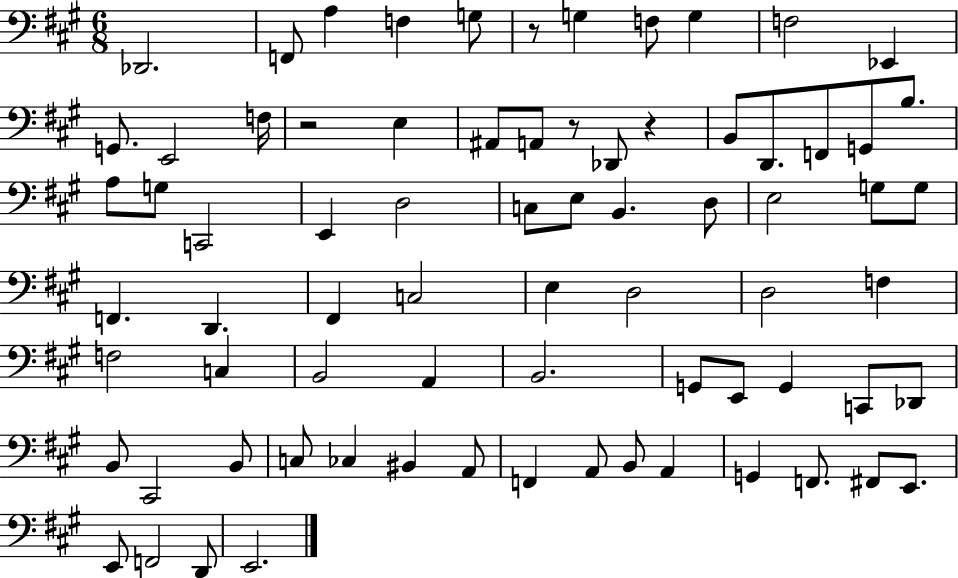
{
  \clef bass
  \numericTimeSignature
  \time 6/8
  \key a \major
  des,2. | f,8 a4 f4 g8 | r8 g4 f8 g4 | f2 ees,4 | \break g,8. e,2 f16 | r2 e4 | ais,8 a,8 r8 des,8 r4 | b,8 d,8. f,8 g,8 b8. | \break a8 g8 c,2 | e,4 d2 | c8 e8 b,4. d8 | e2 g8 g8 | \break f,4. d,4. | fis,4 c2 | e4 d2 | d2 f4 | \break f2 c4 | b,2 a,4 | b,2. | g,8 e,8 g,4 c,8 des,8 | \break b,8 cis,2 b,8 | c8 ces4 bis,4 a,8 | f,4 a,8 b,8 a,4 | g,4 f,8. fis,8 e,8. | \break e,8 f,2 d,8 | e,2. | \bar "|."
}